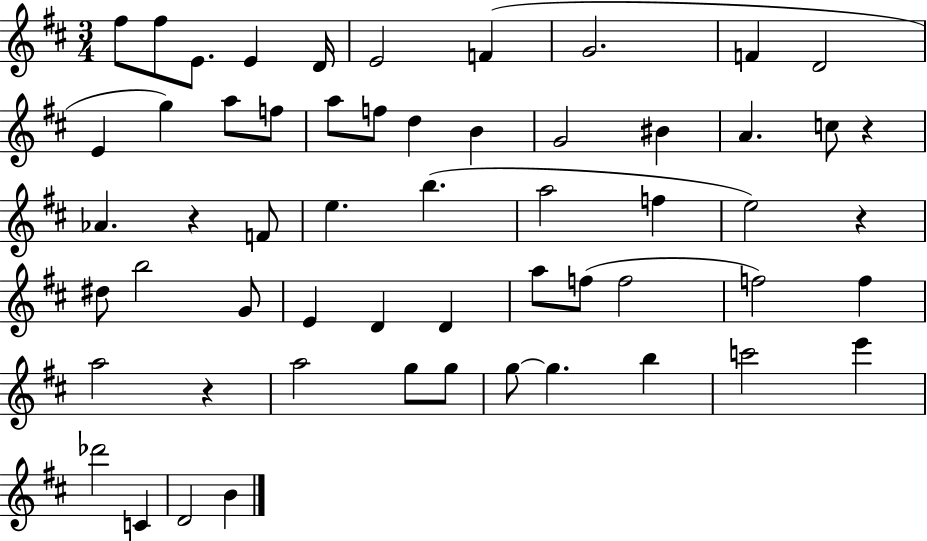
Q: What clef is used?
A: treble